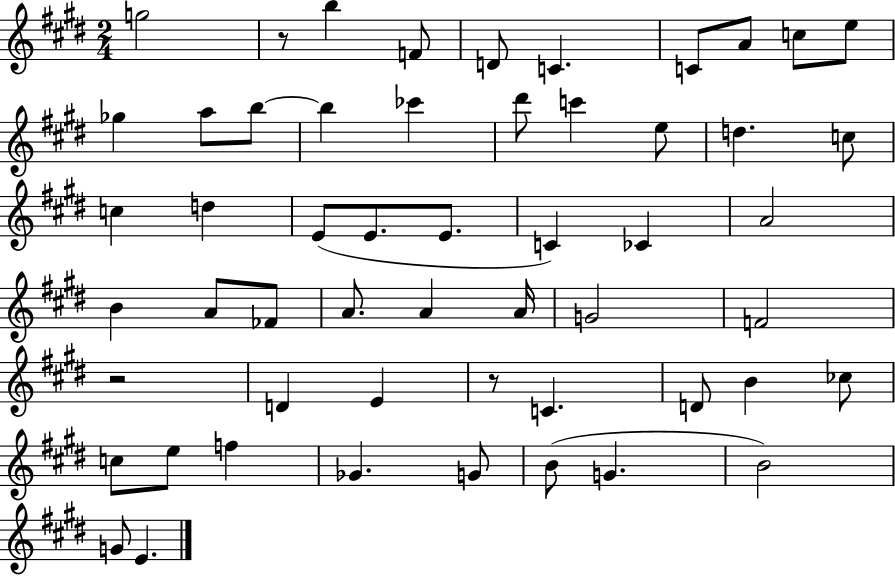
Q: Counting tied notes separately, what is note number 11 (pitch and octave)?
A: A5